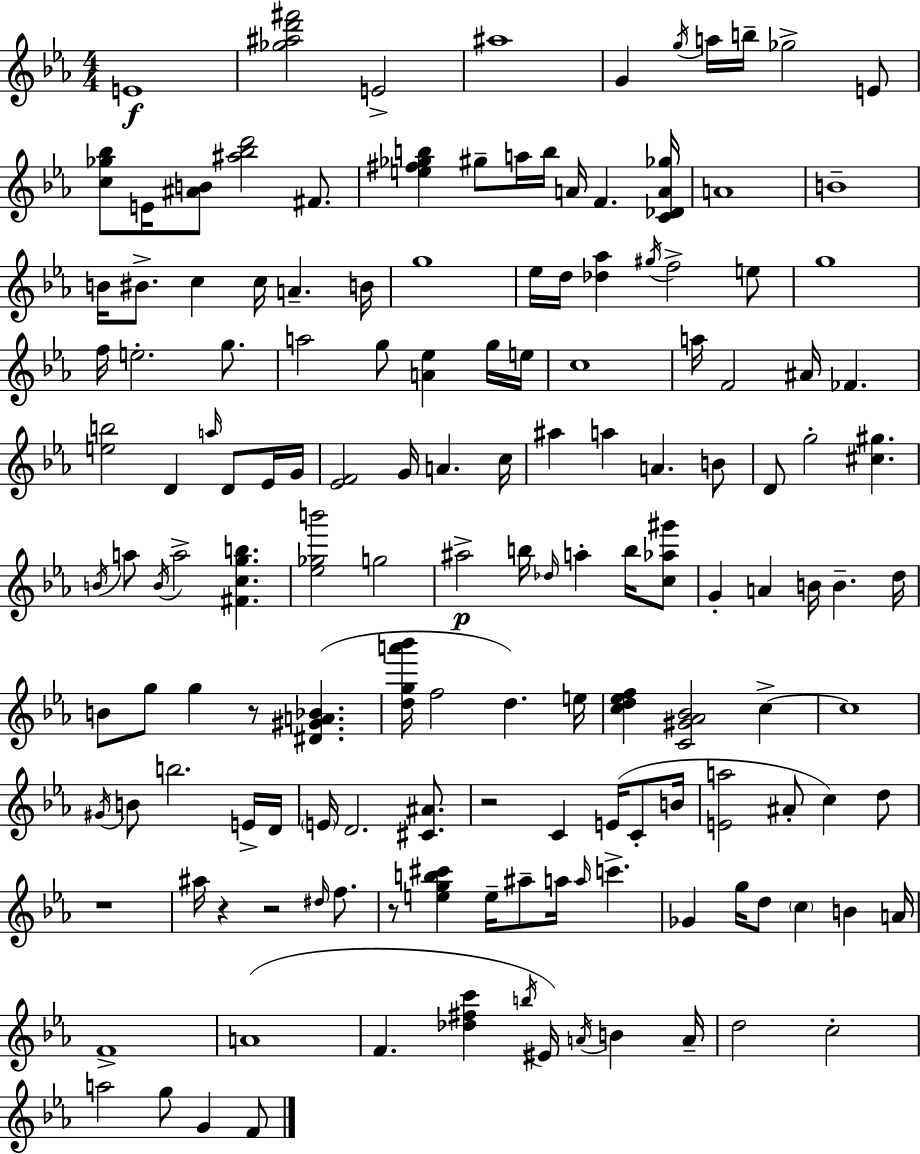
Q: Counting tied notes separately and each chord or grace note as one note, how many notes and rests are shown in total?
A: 150